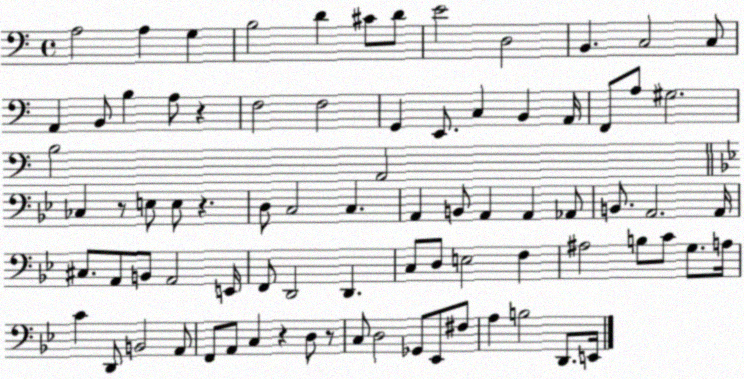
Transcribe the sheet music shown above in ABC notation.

X:1
T:
M:C
L:1/8
K:C clef=bass
A,4 A,2 G,2 | B,4 D2 ^C D | E4 D,4 | B,,3 C,4 C, |
A,,2 B,, B,2 A, z2 | F,4 F,4 | G,,2 E,,3/2 C,2 B,,2 A,,/2 | F,, A, ^G,6 |
B,4 A,,4 ||
K:Bb clef=bass
_C,2 z =E, =E, z3 | D, C,4 C,3 | A,,2 =B,, A,,2 A,,2 _A,, | =B,,3/2 A,,6 A,,/2 |
^C,3/2 A,, =B,, A,,4 =E,,/2 | F,, D,,4 D,,3 | C, D, =E,4 F,2 | ^A,4 =B, C G,3/2 =A,/2 |
C2 D,, =B,,4 A,, | F,, A,, C,2 z2 D, z | C, D,4 _G,, E,, ^F, | A,2 =B,4 D,,3/2 =E,,/2 |]